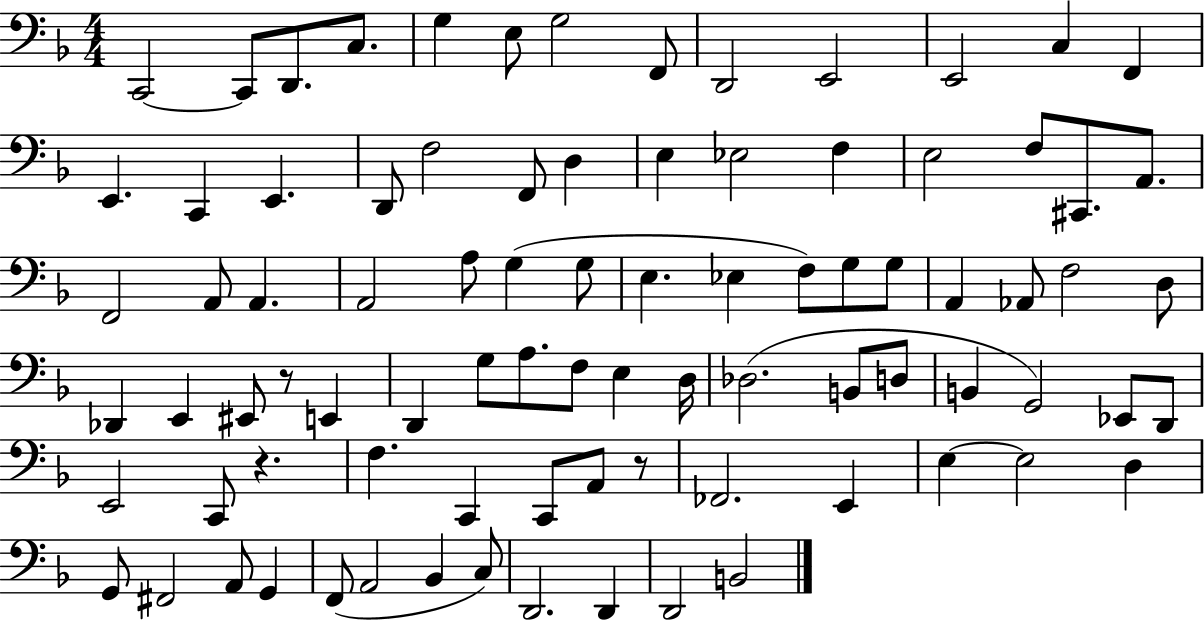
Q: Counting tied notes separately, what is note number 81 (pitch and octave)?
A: D2